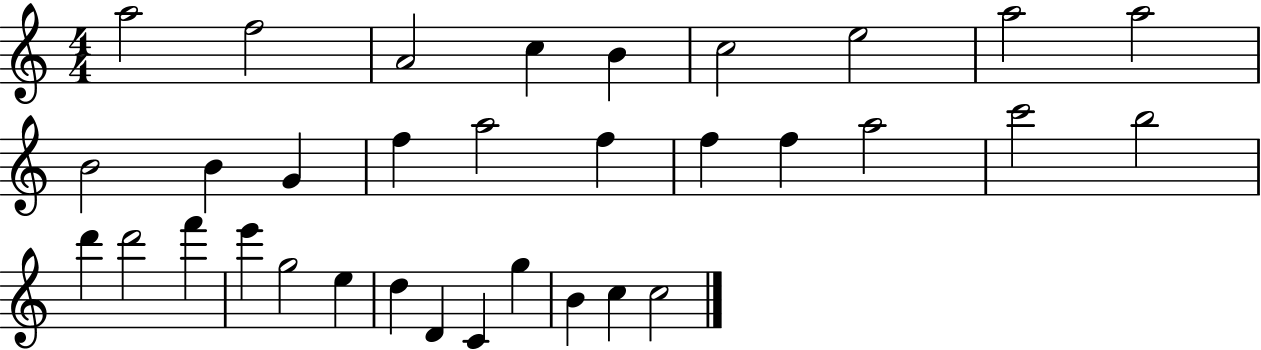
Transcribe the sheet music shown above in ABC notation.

X:1
T:
M:4/4
L:1/8
K:C
a4 f4 | A4 c2 B2 | c4 e4 | a4 a4 |
B4 B2 G2 | f2 a4 f2 | f2 f2 a4 | c'4 b4 |
d'2 d'4 f'2 | e'2 g4 e2 | d2 D2 C2 g2 | B2 c2 c4 |]